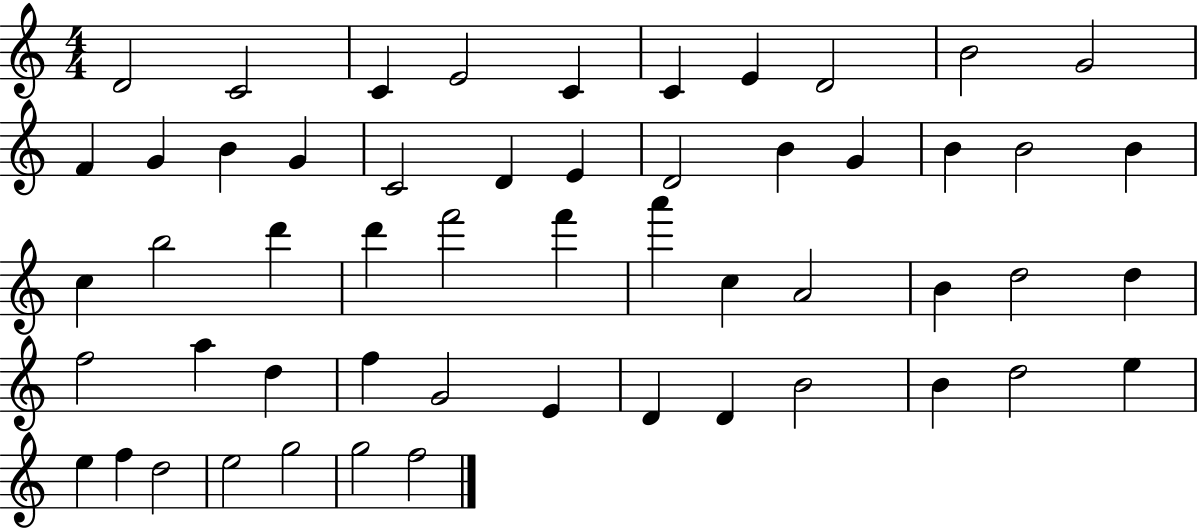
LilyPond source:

{
  \clef treble
  \numericTimeSignature
  \time 4/4
  \key c \major
  d'2 c'2 | c'4 e'2 c'4 | c'4 e'4 d'2 | b'2 g'2 | \break f'4 g'4 b'4 g'4 | c'2 d'4 e'4 | d'2 b'4 g'4 | b'4 b'2 b'4 | \break c''4 b''2 d'''4 | d'''4 f'''2 f'''4 | a'''4 c''4 a'2 | b'4 d''2 d''4 | \break f''2 a''4 d''4 | f''4 g'2 e'4 | d'4 d'4 b'2 | b'4 d''2 e''4 | \break e''4 f''4 d''2 | e''2 g''2 | g''2 f''2 | \bar "|."
}